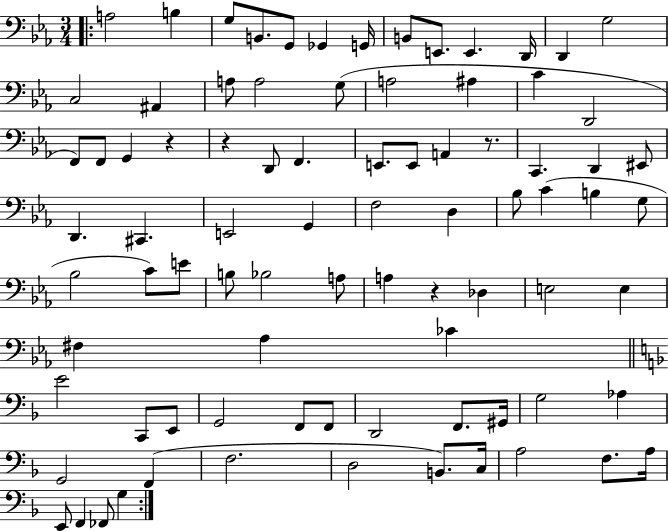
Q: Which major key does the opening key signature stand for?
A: Eb major